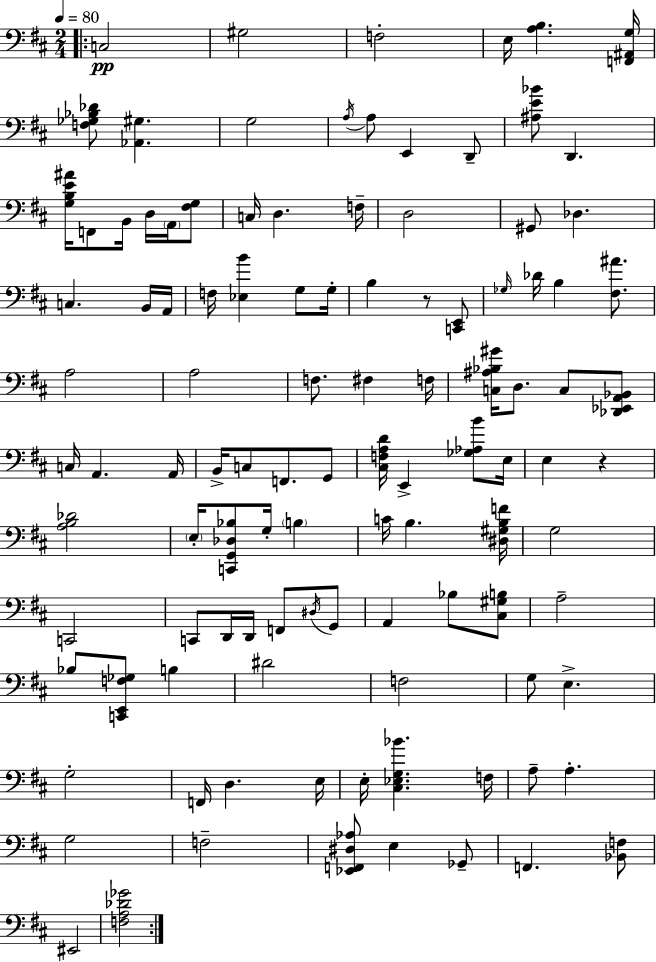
C3/h G#3/h F3/h E3/s [A3,B3]/q. [F2,A#2,G3]/s [F3,Gb3,Bb3,Db4]/e [Ab2,G#3]/q. G3/h {A3/s} A3/e E2/q D2/e [A#3,E4,Bb4]/e D2/q. [G3,B3,E4,A#4]/s F2/e B2/s D3/s A2/s [F#3,G3]/e C3/s D3/q. F3/s D3/h G#2/e Db3/q. C3/q. B2/s A2/s F3/s [Eb3,B4]/q G3/e G3/s B3/q R/e [C2,E2]/e {Gb3/s} Db4/s B3/q [F#3,A#4]/e. A3/h A3/h F3/e. F#3/q F3/s [C3,A#3,Bb3,G#4]/s D3/e. C3/e [Db2,Eb2,A2,Bb2]/e C3/s A2/q. A2/s B2/s C3/e F2/e. G2/e [C#3,F3,A3,D4]/s E2/q [Gb3,Ab3,B4]/e E3/s E3/q R/q [A3,B3,Db4]/h E3/s [C2,G2,Db3,Bb3]/e G3/s B3/q C4/s B3/q. [D#3,G#3,B3,F4]/s G3/h C2/h C2/e D2/s D2/s F2/e {D#3/s} G2/e A2/q Bb3/e [C#3,G#3,B3]/e A3/h Bb3/e [C2,E2,F3,Gb3]/e B3/q D#4/h F3/h G3/e E3/q. G3/h F2/s D3/q. E3/s E3/s [C#3,Eb3,G3,Bb4]/q. F3/s A3/e A3/q. G3/h F3/h [Eb2,F2,D#3,Ab3]/e E3/q Gb2/e F2/q. [Bb2,F3]/e E#2/h [F3,A3,Db4,Gb4]/h